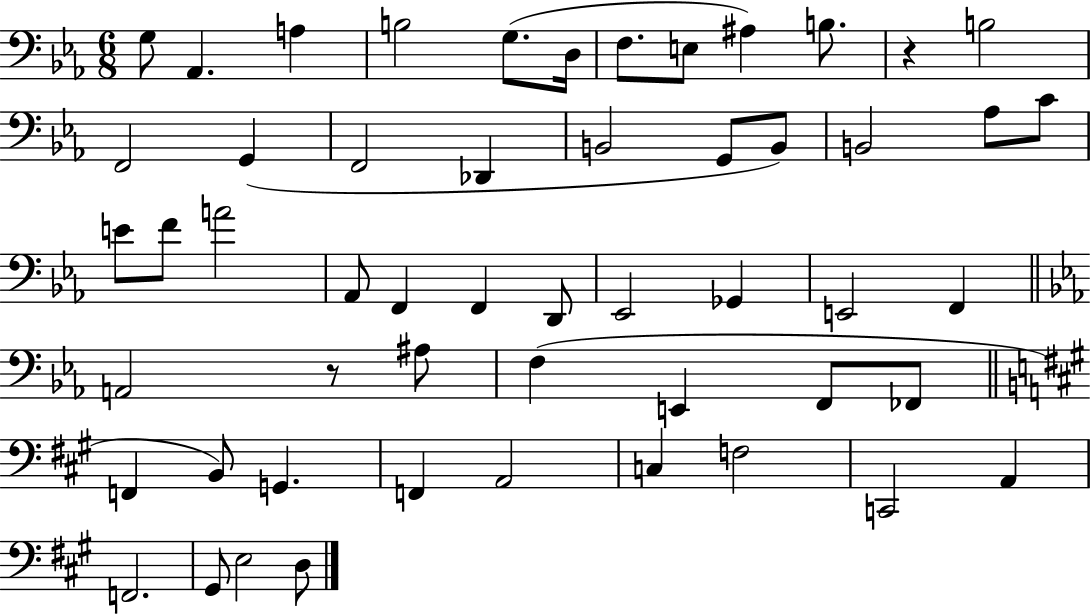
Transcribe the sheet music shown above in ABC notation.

X:1
T:
M:6/8
L:1/8
K:Eb clef=bass
G, A,,3 =A,2 | =B,4 (G,3/2 D,/2 | F,3/2 =E, ^A,2) =B,3/2 | z2 =B,4 |
F,,4 (G,,2 | F,,4 _D,,2 | =B,,4 G,, =B,,) | =B,,4 A, C |
=E F =A4 | A,, F,,2 F,,2 D,, | E,,4 _G,,2 | =E,,4 F,,2 ||
K:Eb clef=bass
=A,,4 z ^A, | (F,2 =E,,2 F,, _F,, ||
K:A clef=bass
=F,,2 B,,) =G,,3 | =F,,2 A,,4 | =C,2 =F,4 | =C,,4 A,,2 |
=F,,6 | G,, E,4 D, |]